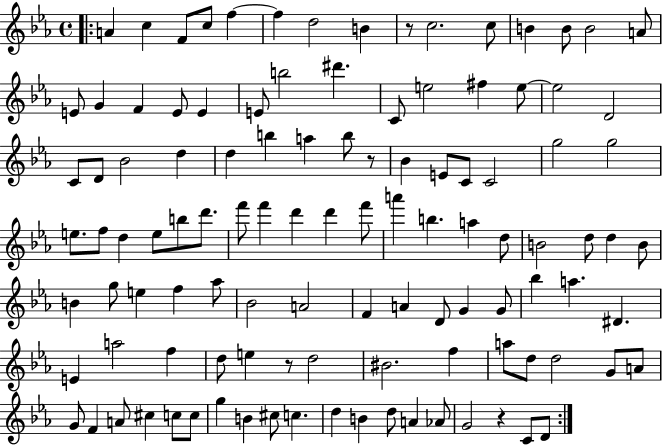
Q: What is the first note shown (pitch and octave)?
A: A4